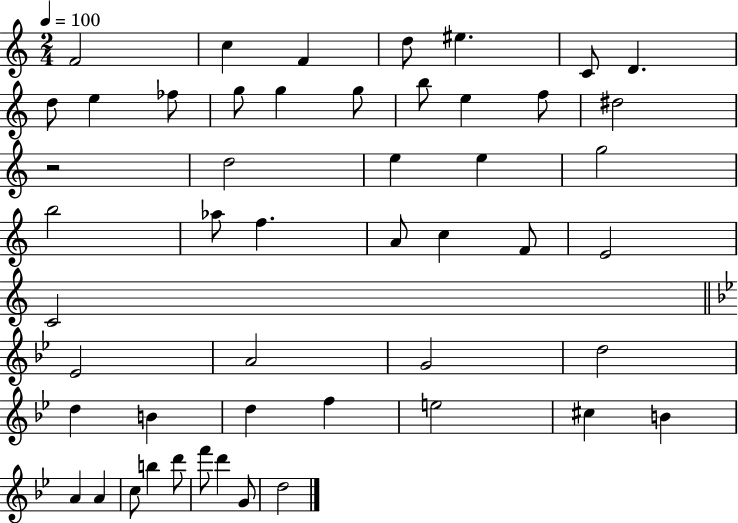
{
  \clef treble
  \numericTimeSignature
  \time 2/4
  \key c \major
  \tempo 4 = 100
  f'2 | c''4 f'4 | d''8 eis''4. | c'8 d'4. | \break d''8 e''4 fes''8 | g''8 g''4 g''8 | b''8 e''4 f''8 | dis''2 | \break r2 | d''2 | e''4 e''4 | g''2 | \break b''2 | aes''8 f''4. | a'8 c''4 f'8 | e'2 | \break c'2 | \bar "||" \break \key bes \major ees'2 | a'2 | g'2 | d''2 | \break d''4 b'4 | d''4 f''4 | e''2 | cis''4 b'4 | \break a'4 a'4 | c''8 b''4 d'''8 | f'''8 d'''4 g'8 | d''2 | \break \bar "|."
}